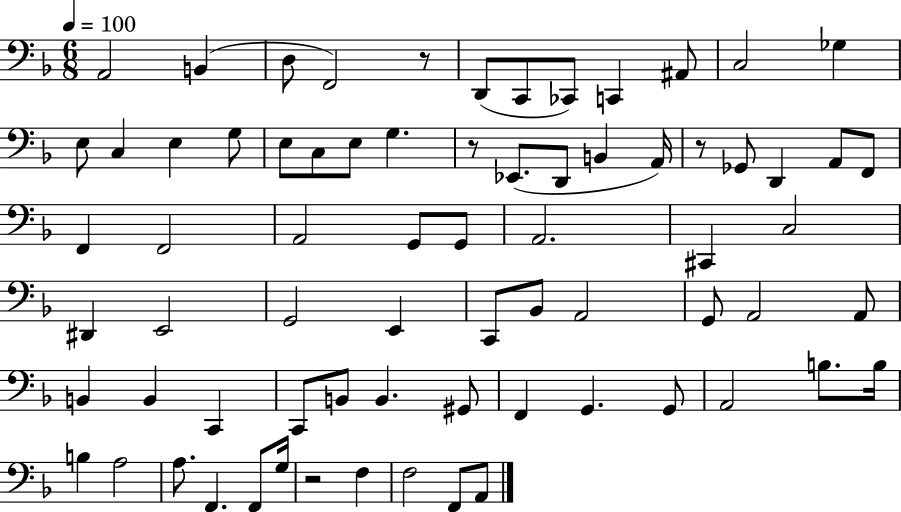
A2/h B2/q D3/e F2/h R/e D2/e C2/e Cb2/e C2/q A#2/e C3/h Gb3/q E3/e C3/q E3/q G3/e E3/e C3/e E3/e G3/q. R/e Eb2/e. D2/e B2/q A2/s R/e Gb2/e D2/q A2/e F2/e F2/q F2/h A2/h G2/e G2/e A2/h. C#2/q C3/h D#2/q E2/h G2/h E2/q C2/e Bb2/e A2/h G2/e A2/h A2/e B2/q B2/q C2/q C2/e B2/e B2/q. G#2/e F2/q G2/q. G2/e A2/h B3/e. B3/s B3/q A3/h A3/e. F2/q. F2/e G3/s R/h F3/q F3/h F2/e A2/e